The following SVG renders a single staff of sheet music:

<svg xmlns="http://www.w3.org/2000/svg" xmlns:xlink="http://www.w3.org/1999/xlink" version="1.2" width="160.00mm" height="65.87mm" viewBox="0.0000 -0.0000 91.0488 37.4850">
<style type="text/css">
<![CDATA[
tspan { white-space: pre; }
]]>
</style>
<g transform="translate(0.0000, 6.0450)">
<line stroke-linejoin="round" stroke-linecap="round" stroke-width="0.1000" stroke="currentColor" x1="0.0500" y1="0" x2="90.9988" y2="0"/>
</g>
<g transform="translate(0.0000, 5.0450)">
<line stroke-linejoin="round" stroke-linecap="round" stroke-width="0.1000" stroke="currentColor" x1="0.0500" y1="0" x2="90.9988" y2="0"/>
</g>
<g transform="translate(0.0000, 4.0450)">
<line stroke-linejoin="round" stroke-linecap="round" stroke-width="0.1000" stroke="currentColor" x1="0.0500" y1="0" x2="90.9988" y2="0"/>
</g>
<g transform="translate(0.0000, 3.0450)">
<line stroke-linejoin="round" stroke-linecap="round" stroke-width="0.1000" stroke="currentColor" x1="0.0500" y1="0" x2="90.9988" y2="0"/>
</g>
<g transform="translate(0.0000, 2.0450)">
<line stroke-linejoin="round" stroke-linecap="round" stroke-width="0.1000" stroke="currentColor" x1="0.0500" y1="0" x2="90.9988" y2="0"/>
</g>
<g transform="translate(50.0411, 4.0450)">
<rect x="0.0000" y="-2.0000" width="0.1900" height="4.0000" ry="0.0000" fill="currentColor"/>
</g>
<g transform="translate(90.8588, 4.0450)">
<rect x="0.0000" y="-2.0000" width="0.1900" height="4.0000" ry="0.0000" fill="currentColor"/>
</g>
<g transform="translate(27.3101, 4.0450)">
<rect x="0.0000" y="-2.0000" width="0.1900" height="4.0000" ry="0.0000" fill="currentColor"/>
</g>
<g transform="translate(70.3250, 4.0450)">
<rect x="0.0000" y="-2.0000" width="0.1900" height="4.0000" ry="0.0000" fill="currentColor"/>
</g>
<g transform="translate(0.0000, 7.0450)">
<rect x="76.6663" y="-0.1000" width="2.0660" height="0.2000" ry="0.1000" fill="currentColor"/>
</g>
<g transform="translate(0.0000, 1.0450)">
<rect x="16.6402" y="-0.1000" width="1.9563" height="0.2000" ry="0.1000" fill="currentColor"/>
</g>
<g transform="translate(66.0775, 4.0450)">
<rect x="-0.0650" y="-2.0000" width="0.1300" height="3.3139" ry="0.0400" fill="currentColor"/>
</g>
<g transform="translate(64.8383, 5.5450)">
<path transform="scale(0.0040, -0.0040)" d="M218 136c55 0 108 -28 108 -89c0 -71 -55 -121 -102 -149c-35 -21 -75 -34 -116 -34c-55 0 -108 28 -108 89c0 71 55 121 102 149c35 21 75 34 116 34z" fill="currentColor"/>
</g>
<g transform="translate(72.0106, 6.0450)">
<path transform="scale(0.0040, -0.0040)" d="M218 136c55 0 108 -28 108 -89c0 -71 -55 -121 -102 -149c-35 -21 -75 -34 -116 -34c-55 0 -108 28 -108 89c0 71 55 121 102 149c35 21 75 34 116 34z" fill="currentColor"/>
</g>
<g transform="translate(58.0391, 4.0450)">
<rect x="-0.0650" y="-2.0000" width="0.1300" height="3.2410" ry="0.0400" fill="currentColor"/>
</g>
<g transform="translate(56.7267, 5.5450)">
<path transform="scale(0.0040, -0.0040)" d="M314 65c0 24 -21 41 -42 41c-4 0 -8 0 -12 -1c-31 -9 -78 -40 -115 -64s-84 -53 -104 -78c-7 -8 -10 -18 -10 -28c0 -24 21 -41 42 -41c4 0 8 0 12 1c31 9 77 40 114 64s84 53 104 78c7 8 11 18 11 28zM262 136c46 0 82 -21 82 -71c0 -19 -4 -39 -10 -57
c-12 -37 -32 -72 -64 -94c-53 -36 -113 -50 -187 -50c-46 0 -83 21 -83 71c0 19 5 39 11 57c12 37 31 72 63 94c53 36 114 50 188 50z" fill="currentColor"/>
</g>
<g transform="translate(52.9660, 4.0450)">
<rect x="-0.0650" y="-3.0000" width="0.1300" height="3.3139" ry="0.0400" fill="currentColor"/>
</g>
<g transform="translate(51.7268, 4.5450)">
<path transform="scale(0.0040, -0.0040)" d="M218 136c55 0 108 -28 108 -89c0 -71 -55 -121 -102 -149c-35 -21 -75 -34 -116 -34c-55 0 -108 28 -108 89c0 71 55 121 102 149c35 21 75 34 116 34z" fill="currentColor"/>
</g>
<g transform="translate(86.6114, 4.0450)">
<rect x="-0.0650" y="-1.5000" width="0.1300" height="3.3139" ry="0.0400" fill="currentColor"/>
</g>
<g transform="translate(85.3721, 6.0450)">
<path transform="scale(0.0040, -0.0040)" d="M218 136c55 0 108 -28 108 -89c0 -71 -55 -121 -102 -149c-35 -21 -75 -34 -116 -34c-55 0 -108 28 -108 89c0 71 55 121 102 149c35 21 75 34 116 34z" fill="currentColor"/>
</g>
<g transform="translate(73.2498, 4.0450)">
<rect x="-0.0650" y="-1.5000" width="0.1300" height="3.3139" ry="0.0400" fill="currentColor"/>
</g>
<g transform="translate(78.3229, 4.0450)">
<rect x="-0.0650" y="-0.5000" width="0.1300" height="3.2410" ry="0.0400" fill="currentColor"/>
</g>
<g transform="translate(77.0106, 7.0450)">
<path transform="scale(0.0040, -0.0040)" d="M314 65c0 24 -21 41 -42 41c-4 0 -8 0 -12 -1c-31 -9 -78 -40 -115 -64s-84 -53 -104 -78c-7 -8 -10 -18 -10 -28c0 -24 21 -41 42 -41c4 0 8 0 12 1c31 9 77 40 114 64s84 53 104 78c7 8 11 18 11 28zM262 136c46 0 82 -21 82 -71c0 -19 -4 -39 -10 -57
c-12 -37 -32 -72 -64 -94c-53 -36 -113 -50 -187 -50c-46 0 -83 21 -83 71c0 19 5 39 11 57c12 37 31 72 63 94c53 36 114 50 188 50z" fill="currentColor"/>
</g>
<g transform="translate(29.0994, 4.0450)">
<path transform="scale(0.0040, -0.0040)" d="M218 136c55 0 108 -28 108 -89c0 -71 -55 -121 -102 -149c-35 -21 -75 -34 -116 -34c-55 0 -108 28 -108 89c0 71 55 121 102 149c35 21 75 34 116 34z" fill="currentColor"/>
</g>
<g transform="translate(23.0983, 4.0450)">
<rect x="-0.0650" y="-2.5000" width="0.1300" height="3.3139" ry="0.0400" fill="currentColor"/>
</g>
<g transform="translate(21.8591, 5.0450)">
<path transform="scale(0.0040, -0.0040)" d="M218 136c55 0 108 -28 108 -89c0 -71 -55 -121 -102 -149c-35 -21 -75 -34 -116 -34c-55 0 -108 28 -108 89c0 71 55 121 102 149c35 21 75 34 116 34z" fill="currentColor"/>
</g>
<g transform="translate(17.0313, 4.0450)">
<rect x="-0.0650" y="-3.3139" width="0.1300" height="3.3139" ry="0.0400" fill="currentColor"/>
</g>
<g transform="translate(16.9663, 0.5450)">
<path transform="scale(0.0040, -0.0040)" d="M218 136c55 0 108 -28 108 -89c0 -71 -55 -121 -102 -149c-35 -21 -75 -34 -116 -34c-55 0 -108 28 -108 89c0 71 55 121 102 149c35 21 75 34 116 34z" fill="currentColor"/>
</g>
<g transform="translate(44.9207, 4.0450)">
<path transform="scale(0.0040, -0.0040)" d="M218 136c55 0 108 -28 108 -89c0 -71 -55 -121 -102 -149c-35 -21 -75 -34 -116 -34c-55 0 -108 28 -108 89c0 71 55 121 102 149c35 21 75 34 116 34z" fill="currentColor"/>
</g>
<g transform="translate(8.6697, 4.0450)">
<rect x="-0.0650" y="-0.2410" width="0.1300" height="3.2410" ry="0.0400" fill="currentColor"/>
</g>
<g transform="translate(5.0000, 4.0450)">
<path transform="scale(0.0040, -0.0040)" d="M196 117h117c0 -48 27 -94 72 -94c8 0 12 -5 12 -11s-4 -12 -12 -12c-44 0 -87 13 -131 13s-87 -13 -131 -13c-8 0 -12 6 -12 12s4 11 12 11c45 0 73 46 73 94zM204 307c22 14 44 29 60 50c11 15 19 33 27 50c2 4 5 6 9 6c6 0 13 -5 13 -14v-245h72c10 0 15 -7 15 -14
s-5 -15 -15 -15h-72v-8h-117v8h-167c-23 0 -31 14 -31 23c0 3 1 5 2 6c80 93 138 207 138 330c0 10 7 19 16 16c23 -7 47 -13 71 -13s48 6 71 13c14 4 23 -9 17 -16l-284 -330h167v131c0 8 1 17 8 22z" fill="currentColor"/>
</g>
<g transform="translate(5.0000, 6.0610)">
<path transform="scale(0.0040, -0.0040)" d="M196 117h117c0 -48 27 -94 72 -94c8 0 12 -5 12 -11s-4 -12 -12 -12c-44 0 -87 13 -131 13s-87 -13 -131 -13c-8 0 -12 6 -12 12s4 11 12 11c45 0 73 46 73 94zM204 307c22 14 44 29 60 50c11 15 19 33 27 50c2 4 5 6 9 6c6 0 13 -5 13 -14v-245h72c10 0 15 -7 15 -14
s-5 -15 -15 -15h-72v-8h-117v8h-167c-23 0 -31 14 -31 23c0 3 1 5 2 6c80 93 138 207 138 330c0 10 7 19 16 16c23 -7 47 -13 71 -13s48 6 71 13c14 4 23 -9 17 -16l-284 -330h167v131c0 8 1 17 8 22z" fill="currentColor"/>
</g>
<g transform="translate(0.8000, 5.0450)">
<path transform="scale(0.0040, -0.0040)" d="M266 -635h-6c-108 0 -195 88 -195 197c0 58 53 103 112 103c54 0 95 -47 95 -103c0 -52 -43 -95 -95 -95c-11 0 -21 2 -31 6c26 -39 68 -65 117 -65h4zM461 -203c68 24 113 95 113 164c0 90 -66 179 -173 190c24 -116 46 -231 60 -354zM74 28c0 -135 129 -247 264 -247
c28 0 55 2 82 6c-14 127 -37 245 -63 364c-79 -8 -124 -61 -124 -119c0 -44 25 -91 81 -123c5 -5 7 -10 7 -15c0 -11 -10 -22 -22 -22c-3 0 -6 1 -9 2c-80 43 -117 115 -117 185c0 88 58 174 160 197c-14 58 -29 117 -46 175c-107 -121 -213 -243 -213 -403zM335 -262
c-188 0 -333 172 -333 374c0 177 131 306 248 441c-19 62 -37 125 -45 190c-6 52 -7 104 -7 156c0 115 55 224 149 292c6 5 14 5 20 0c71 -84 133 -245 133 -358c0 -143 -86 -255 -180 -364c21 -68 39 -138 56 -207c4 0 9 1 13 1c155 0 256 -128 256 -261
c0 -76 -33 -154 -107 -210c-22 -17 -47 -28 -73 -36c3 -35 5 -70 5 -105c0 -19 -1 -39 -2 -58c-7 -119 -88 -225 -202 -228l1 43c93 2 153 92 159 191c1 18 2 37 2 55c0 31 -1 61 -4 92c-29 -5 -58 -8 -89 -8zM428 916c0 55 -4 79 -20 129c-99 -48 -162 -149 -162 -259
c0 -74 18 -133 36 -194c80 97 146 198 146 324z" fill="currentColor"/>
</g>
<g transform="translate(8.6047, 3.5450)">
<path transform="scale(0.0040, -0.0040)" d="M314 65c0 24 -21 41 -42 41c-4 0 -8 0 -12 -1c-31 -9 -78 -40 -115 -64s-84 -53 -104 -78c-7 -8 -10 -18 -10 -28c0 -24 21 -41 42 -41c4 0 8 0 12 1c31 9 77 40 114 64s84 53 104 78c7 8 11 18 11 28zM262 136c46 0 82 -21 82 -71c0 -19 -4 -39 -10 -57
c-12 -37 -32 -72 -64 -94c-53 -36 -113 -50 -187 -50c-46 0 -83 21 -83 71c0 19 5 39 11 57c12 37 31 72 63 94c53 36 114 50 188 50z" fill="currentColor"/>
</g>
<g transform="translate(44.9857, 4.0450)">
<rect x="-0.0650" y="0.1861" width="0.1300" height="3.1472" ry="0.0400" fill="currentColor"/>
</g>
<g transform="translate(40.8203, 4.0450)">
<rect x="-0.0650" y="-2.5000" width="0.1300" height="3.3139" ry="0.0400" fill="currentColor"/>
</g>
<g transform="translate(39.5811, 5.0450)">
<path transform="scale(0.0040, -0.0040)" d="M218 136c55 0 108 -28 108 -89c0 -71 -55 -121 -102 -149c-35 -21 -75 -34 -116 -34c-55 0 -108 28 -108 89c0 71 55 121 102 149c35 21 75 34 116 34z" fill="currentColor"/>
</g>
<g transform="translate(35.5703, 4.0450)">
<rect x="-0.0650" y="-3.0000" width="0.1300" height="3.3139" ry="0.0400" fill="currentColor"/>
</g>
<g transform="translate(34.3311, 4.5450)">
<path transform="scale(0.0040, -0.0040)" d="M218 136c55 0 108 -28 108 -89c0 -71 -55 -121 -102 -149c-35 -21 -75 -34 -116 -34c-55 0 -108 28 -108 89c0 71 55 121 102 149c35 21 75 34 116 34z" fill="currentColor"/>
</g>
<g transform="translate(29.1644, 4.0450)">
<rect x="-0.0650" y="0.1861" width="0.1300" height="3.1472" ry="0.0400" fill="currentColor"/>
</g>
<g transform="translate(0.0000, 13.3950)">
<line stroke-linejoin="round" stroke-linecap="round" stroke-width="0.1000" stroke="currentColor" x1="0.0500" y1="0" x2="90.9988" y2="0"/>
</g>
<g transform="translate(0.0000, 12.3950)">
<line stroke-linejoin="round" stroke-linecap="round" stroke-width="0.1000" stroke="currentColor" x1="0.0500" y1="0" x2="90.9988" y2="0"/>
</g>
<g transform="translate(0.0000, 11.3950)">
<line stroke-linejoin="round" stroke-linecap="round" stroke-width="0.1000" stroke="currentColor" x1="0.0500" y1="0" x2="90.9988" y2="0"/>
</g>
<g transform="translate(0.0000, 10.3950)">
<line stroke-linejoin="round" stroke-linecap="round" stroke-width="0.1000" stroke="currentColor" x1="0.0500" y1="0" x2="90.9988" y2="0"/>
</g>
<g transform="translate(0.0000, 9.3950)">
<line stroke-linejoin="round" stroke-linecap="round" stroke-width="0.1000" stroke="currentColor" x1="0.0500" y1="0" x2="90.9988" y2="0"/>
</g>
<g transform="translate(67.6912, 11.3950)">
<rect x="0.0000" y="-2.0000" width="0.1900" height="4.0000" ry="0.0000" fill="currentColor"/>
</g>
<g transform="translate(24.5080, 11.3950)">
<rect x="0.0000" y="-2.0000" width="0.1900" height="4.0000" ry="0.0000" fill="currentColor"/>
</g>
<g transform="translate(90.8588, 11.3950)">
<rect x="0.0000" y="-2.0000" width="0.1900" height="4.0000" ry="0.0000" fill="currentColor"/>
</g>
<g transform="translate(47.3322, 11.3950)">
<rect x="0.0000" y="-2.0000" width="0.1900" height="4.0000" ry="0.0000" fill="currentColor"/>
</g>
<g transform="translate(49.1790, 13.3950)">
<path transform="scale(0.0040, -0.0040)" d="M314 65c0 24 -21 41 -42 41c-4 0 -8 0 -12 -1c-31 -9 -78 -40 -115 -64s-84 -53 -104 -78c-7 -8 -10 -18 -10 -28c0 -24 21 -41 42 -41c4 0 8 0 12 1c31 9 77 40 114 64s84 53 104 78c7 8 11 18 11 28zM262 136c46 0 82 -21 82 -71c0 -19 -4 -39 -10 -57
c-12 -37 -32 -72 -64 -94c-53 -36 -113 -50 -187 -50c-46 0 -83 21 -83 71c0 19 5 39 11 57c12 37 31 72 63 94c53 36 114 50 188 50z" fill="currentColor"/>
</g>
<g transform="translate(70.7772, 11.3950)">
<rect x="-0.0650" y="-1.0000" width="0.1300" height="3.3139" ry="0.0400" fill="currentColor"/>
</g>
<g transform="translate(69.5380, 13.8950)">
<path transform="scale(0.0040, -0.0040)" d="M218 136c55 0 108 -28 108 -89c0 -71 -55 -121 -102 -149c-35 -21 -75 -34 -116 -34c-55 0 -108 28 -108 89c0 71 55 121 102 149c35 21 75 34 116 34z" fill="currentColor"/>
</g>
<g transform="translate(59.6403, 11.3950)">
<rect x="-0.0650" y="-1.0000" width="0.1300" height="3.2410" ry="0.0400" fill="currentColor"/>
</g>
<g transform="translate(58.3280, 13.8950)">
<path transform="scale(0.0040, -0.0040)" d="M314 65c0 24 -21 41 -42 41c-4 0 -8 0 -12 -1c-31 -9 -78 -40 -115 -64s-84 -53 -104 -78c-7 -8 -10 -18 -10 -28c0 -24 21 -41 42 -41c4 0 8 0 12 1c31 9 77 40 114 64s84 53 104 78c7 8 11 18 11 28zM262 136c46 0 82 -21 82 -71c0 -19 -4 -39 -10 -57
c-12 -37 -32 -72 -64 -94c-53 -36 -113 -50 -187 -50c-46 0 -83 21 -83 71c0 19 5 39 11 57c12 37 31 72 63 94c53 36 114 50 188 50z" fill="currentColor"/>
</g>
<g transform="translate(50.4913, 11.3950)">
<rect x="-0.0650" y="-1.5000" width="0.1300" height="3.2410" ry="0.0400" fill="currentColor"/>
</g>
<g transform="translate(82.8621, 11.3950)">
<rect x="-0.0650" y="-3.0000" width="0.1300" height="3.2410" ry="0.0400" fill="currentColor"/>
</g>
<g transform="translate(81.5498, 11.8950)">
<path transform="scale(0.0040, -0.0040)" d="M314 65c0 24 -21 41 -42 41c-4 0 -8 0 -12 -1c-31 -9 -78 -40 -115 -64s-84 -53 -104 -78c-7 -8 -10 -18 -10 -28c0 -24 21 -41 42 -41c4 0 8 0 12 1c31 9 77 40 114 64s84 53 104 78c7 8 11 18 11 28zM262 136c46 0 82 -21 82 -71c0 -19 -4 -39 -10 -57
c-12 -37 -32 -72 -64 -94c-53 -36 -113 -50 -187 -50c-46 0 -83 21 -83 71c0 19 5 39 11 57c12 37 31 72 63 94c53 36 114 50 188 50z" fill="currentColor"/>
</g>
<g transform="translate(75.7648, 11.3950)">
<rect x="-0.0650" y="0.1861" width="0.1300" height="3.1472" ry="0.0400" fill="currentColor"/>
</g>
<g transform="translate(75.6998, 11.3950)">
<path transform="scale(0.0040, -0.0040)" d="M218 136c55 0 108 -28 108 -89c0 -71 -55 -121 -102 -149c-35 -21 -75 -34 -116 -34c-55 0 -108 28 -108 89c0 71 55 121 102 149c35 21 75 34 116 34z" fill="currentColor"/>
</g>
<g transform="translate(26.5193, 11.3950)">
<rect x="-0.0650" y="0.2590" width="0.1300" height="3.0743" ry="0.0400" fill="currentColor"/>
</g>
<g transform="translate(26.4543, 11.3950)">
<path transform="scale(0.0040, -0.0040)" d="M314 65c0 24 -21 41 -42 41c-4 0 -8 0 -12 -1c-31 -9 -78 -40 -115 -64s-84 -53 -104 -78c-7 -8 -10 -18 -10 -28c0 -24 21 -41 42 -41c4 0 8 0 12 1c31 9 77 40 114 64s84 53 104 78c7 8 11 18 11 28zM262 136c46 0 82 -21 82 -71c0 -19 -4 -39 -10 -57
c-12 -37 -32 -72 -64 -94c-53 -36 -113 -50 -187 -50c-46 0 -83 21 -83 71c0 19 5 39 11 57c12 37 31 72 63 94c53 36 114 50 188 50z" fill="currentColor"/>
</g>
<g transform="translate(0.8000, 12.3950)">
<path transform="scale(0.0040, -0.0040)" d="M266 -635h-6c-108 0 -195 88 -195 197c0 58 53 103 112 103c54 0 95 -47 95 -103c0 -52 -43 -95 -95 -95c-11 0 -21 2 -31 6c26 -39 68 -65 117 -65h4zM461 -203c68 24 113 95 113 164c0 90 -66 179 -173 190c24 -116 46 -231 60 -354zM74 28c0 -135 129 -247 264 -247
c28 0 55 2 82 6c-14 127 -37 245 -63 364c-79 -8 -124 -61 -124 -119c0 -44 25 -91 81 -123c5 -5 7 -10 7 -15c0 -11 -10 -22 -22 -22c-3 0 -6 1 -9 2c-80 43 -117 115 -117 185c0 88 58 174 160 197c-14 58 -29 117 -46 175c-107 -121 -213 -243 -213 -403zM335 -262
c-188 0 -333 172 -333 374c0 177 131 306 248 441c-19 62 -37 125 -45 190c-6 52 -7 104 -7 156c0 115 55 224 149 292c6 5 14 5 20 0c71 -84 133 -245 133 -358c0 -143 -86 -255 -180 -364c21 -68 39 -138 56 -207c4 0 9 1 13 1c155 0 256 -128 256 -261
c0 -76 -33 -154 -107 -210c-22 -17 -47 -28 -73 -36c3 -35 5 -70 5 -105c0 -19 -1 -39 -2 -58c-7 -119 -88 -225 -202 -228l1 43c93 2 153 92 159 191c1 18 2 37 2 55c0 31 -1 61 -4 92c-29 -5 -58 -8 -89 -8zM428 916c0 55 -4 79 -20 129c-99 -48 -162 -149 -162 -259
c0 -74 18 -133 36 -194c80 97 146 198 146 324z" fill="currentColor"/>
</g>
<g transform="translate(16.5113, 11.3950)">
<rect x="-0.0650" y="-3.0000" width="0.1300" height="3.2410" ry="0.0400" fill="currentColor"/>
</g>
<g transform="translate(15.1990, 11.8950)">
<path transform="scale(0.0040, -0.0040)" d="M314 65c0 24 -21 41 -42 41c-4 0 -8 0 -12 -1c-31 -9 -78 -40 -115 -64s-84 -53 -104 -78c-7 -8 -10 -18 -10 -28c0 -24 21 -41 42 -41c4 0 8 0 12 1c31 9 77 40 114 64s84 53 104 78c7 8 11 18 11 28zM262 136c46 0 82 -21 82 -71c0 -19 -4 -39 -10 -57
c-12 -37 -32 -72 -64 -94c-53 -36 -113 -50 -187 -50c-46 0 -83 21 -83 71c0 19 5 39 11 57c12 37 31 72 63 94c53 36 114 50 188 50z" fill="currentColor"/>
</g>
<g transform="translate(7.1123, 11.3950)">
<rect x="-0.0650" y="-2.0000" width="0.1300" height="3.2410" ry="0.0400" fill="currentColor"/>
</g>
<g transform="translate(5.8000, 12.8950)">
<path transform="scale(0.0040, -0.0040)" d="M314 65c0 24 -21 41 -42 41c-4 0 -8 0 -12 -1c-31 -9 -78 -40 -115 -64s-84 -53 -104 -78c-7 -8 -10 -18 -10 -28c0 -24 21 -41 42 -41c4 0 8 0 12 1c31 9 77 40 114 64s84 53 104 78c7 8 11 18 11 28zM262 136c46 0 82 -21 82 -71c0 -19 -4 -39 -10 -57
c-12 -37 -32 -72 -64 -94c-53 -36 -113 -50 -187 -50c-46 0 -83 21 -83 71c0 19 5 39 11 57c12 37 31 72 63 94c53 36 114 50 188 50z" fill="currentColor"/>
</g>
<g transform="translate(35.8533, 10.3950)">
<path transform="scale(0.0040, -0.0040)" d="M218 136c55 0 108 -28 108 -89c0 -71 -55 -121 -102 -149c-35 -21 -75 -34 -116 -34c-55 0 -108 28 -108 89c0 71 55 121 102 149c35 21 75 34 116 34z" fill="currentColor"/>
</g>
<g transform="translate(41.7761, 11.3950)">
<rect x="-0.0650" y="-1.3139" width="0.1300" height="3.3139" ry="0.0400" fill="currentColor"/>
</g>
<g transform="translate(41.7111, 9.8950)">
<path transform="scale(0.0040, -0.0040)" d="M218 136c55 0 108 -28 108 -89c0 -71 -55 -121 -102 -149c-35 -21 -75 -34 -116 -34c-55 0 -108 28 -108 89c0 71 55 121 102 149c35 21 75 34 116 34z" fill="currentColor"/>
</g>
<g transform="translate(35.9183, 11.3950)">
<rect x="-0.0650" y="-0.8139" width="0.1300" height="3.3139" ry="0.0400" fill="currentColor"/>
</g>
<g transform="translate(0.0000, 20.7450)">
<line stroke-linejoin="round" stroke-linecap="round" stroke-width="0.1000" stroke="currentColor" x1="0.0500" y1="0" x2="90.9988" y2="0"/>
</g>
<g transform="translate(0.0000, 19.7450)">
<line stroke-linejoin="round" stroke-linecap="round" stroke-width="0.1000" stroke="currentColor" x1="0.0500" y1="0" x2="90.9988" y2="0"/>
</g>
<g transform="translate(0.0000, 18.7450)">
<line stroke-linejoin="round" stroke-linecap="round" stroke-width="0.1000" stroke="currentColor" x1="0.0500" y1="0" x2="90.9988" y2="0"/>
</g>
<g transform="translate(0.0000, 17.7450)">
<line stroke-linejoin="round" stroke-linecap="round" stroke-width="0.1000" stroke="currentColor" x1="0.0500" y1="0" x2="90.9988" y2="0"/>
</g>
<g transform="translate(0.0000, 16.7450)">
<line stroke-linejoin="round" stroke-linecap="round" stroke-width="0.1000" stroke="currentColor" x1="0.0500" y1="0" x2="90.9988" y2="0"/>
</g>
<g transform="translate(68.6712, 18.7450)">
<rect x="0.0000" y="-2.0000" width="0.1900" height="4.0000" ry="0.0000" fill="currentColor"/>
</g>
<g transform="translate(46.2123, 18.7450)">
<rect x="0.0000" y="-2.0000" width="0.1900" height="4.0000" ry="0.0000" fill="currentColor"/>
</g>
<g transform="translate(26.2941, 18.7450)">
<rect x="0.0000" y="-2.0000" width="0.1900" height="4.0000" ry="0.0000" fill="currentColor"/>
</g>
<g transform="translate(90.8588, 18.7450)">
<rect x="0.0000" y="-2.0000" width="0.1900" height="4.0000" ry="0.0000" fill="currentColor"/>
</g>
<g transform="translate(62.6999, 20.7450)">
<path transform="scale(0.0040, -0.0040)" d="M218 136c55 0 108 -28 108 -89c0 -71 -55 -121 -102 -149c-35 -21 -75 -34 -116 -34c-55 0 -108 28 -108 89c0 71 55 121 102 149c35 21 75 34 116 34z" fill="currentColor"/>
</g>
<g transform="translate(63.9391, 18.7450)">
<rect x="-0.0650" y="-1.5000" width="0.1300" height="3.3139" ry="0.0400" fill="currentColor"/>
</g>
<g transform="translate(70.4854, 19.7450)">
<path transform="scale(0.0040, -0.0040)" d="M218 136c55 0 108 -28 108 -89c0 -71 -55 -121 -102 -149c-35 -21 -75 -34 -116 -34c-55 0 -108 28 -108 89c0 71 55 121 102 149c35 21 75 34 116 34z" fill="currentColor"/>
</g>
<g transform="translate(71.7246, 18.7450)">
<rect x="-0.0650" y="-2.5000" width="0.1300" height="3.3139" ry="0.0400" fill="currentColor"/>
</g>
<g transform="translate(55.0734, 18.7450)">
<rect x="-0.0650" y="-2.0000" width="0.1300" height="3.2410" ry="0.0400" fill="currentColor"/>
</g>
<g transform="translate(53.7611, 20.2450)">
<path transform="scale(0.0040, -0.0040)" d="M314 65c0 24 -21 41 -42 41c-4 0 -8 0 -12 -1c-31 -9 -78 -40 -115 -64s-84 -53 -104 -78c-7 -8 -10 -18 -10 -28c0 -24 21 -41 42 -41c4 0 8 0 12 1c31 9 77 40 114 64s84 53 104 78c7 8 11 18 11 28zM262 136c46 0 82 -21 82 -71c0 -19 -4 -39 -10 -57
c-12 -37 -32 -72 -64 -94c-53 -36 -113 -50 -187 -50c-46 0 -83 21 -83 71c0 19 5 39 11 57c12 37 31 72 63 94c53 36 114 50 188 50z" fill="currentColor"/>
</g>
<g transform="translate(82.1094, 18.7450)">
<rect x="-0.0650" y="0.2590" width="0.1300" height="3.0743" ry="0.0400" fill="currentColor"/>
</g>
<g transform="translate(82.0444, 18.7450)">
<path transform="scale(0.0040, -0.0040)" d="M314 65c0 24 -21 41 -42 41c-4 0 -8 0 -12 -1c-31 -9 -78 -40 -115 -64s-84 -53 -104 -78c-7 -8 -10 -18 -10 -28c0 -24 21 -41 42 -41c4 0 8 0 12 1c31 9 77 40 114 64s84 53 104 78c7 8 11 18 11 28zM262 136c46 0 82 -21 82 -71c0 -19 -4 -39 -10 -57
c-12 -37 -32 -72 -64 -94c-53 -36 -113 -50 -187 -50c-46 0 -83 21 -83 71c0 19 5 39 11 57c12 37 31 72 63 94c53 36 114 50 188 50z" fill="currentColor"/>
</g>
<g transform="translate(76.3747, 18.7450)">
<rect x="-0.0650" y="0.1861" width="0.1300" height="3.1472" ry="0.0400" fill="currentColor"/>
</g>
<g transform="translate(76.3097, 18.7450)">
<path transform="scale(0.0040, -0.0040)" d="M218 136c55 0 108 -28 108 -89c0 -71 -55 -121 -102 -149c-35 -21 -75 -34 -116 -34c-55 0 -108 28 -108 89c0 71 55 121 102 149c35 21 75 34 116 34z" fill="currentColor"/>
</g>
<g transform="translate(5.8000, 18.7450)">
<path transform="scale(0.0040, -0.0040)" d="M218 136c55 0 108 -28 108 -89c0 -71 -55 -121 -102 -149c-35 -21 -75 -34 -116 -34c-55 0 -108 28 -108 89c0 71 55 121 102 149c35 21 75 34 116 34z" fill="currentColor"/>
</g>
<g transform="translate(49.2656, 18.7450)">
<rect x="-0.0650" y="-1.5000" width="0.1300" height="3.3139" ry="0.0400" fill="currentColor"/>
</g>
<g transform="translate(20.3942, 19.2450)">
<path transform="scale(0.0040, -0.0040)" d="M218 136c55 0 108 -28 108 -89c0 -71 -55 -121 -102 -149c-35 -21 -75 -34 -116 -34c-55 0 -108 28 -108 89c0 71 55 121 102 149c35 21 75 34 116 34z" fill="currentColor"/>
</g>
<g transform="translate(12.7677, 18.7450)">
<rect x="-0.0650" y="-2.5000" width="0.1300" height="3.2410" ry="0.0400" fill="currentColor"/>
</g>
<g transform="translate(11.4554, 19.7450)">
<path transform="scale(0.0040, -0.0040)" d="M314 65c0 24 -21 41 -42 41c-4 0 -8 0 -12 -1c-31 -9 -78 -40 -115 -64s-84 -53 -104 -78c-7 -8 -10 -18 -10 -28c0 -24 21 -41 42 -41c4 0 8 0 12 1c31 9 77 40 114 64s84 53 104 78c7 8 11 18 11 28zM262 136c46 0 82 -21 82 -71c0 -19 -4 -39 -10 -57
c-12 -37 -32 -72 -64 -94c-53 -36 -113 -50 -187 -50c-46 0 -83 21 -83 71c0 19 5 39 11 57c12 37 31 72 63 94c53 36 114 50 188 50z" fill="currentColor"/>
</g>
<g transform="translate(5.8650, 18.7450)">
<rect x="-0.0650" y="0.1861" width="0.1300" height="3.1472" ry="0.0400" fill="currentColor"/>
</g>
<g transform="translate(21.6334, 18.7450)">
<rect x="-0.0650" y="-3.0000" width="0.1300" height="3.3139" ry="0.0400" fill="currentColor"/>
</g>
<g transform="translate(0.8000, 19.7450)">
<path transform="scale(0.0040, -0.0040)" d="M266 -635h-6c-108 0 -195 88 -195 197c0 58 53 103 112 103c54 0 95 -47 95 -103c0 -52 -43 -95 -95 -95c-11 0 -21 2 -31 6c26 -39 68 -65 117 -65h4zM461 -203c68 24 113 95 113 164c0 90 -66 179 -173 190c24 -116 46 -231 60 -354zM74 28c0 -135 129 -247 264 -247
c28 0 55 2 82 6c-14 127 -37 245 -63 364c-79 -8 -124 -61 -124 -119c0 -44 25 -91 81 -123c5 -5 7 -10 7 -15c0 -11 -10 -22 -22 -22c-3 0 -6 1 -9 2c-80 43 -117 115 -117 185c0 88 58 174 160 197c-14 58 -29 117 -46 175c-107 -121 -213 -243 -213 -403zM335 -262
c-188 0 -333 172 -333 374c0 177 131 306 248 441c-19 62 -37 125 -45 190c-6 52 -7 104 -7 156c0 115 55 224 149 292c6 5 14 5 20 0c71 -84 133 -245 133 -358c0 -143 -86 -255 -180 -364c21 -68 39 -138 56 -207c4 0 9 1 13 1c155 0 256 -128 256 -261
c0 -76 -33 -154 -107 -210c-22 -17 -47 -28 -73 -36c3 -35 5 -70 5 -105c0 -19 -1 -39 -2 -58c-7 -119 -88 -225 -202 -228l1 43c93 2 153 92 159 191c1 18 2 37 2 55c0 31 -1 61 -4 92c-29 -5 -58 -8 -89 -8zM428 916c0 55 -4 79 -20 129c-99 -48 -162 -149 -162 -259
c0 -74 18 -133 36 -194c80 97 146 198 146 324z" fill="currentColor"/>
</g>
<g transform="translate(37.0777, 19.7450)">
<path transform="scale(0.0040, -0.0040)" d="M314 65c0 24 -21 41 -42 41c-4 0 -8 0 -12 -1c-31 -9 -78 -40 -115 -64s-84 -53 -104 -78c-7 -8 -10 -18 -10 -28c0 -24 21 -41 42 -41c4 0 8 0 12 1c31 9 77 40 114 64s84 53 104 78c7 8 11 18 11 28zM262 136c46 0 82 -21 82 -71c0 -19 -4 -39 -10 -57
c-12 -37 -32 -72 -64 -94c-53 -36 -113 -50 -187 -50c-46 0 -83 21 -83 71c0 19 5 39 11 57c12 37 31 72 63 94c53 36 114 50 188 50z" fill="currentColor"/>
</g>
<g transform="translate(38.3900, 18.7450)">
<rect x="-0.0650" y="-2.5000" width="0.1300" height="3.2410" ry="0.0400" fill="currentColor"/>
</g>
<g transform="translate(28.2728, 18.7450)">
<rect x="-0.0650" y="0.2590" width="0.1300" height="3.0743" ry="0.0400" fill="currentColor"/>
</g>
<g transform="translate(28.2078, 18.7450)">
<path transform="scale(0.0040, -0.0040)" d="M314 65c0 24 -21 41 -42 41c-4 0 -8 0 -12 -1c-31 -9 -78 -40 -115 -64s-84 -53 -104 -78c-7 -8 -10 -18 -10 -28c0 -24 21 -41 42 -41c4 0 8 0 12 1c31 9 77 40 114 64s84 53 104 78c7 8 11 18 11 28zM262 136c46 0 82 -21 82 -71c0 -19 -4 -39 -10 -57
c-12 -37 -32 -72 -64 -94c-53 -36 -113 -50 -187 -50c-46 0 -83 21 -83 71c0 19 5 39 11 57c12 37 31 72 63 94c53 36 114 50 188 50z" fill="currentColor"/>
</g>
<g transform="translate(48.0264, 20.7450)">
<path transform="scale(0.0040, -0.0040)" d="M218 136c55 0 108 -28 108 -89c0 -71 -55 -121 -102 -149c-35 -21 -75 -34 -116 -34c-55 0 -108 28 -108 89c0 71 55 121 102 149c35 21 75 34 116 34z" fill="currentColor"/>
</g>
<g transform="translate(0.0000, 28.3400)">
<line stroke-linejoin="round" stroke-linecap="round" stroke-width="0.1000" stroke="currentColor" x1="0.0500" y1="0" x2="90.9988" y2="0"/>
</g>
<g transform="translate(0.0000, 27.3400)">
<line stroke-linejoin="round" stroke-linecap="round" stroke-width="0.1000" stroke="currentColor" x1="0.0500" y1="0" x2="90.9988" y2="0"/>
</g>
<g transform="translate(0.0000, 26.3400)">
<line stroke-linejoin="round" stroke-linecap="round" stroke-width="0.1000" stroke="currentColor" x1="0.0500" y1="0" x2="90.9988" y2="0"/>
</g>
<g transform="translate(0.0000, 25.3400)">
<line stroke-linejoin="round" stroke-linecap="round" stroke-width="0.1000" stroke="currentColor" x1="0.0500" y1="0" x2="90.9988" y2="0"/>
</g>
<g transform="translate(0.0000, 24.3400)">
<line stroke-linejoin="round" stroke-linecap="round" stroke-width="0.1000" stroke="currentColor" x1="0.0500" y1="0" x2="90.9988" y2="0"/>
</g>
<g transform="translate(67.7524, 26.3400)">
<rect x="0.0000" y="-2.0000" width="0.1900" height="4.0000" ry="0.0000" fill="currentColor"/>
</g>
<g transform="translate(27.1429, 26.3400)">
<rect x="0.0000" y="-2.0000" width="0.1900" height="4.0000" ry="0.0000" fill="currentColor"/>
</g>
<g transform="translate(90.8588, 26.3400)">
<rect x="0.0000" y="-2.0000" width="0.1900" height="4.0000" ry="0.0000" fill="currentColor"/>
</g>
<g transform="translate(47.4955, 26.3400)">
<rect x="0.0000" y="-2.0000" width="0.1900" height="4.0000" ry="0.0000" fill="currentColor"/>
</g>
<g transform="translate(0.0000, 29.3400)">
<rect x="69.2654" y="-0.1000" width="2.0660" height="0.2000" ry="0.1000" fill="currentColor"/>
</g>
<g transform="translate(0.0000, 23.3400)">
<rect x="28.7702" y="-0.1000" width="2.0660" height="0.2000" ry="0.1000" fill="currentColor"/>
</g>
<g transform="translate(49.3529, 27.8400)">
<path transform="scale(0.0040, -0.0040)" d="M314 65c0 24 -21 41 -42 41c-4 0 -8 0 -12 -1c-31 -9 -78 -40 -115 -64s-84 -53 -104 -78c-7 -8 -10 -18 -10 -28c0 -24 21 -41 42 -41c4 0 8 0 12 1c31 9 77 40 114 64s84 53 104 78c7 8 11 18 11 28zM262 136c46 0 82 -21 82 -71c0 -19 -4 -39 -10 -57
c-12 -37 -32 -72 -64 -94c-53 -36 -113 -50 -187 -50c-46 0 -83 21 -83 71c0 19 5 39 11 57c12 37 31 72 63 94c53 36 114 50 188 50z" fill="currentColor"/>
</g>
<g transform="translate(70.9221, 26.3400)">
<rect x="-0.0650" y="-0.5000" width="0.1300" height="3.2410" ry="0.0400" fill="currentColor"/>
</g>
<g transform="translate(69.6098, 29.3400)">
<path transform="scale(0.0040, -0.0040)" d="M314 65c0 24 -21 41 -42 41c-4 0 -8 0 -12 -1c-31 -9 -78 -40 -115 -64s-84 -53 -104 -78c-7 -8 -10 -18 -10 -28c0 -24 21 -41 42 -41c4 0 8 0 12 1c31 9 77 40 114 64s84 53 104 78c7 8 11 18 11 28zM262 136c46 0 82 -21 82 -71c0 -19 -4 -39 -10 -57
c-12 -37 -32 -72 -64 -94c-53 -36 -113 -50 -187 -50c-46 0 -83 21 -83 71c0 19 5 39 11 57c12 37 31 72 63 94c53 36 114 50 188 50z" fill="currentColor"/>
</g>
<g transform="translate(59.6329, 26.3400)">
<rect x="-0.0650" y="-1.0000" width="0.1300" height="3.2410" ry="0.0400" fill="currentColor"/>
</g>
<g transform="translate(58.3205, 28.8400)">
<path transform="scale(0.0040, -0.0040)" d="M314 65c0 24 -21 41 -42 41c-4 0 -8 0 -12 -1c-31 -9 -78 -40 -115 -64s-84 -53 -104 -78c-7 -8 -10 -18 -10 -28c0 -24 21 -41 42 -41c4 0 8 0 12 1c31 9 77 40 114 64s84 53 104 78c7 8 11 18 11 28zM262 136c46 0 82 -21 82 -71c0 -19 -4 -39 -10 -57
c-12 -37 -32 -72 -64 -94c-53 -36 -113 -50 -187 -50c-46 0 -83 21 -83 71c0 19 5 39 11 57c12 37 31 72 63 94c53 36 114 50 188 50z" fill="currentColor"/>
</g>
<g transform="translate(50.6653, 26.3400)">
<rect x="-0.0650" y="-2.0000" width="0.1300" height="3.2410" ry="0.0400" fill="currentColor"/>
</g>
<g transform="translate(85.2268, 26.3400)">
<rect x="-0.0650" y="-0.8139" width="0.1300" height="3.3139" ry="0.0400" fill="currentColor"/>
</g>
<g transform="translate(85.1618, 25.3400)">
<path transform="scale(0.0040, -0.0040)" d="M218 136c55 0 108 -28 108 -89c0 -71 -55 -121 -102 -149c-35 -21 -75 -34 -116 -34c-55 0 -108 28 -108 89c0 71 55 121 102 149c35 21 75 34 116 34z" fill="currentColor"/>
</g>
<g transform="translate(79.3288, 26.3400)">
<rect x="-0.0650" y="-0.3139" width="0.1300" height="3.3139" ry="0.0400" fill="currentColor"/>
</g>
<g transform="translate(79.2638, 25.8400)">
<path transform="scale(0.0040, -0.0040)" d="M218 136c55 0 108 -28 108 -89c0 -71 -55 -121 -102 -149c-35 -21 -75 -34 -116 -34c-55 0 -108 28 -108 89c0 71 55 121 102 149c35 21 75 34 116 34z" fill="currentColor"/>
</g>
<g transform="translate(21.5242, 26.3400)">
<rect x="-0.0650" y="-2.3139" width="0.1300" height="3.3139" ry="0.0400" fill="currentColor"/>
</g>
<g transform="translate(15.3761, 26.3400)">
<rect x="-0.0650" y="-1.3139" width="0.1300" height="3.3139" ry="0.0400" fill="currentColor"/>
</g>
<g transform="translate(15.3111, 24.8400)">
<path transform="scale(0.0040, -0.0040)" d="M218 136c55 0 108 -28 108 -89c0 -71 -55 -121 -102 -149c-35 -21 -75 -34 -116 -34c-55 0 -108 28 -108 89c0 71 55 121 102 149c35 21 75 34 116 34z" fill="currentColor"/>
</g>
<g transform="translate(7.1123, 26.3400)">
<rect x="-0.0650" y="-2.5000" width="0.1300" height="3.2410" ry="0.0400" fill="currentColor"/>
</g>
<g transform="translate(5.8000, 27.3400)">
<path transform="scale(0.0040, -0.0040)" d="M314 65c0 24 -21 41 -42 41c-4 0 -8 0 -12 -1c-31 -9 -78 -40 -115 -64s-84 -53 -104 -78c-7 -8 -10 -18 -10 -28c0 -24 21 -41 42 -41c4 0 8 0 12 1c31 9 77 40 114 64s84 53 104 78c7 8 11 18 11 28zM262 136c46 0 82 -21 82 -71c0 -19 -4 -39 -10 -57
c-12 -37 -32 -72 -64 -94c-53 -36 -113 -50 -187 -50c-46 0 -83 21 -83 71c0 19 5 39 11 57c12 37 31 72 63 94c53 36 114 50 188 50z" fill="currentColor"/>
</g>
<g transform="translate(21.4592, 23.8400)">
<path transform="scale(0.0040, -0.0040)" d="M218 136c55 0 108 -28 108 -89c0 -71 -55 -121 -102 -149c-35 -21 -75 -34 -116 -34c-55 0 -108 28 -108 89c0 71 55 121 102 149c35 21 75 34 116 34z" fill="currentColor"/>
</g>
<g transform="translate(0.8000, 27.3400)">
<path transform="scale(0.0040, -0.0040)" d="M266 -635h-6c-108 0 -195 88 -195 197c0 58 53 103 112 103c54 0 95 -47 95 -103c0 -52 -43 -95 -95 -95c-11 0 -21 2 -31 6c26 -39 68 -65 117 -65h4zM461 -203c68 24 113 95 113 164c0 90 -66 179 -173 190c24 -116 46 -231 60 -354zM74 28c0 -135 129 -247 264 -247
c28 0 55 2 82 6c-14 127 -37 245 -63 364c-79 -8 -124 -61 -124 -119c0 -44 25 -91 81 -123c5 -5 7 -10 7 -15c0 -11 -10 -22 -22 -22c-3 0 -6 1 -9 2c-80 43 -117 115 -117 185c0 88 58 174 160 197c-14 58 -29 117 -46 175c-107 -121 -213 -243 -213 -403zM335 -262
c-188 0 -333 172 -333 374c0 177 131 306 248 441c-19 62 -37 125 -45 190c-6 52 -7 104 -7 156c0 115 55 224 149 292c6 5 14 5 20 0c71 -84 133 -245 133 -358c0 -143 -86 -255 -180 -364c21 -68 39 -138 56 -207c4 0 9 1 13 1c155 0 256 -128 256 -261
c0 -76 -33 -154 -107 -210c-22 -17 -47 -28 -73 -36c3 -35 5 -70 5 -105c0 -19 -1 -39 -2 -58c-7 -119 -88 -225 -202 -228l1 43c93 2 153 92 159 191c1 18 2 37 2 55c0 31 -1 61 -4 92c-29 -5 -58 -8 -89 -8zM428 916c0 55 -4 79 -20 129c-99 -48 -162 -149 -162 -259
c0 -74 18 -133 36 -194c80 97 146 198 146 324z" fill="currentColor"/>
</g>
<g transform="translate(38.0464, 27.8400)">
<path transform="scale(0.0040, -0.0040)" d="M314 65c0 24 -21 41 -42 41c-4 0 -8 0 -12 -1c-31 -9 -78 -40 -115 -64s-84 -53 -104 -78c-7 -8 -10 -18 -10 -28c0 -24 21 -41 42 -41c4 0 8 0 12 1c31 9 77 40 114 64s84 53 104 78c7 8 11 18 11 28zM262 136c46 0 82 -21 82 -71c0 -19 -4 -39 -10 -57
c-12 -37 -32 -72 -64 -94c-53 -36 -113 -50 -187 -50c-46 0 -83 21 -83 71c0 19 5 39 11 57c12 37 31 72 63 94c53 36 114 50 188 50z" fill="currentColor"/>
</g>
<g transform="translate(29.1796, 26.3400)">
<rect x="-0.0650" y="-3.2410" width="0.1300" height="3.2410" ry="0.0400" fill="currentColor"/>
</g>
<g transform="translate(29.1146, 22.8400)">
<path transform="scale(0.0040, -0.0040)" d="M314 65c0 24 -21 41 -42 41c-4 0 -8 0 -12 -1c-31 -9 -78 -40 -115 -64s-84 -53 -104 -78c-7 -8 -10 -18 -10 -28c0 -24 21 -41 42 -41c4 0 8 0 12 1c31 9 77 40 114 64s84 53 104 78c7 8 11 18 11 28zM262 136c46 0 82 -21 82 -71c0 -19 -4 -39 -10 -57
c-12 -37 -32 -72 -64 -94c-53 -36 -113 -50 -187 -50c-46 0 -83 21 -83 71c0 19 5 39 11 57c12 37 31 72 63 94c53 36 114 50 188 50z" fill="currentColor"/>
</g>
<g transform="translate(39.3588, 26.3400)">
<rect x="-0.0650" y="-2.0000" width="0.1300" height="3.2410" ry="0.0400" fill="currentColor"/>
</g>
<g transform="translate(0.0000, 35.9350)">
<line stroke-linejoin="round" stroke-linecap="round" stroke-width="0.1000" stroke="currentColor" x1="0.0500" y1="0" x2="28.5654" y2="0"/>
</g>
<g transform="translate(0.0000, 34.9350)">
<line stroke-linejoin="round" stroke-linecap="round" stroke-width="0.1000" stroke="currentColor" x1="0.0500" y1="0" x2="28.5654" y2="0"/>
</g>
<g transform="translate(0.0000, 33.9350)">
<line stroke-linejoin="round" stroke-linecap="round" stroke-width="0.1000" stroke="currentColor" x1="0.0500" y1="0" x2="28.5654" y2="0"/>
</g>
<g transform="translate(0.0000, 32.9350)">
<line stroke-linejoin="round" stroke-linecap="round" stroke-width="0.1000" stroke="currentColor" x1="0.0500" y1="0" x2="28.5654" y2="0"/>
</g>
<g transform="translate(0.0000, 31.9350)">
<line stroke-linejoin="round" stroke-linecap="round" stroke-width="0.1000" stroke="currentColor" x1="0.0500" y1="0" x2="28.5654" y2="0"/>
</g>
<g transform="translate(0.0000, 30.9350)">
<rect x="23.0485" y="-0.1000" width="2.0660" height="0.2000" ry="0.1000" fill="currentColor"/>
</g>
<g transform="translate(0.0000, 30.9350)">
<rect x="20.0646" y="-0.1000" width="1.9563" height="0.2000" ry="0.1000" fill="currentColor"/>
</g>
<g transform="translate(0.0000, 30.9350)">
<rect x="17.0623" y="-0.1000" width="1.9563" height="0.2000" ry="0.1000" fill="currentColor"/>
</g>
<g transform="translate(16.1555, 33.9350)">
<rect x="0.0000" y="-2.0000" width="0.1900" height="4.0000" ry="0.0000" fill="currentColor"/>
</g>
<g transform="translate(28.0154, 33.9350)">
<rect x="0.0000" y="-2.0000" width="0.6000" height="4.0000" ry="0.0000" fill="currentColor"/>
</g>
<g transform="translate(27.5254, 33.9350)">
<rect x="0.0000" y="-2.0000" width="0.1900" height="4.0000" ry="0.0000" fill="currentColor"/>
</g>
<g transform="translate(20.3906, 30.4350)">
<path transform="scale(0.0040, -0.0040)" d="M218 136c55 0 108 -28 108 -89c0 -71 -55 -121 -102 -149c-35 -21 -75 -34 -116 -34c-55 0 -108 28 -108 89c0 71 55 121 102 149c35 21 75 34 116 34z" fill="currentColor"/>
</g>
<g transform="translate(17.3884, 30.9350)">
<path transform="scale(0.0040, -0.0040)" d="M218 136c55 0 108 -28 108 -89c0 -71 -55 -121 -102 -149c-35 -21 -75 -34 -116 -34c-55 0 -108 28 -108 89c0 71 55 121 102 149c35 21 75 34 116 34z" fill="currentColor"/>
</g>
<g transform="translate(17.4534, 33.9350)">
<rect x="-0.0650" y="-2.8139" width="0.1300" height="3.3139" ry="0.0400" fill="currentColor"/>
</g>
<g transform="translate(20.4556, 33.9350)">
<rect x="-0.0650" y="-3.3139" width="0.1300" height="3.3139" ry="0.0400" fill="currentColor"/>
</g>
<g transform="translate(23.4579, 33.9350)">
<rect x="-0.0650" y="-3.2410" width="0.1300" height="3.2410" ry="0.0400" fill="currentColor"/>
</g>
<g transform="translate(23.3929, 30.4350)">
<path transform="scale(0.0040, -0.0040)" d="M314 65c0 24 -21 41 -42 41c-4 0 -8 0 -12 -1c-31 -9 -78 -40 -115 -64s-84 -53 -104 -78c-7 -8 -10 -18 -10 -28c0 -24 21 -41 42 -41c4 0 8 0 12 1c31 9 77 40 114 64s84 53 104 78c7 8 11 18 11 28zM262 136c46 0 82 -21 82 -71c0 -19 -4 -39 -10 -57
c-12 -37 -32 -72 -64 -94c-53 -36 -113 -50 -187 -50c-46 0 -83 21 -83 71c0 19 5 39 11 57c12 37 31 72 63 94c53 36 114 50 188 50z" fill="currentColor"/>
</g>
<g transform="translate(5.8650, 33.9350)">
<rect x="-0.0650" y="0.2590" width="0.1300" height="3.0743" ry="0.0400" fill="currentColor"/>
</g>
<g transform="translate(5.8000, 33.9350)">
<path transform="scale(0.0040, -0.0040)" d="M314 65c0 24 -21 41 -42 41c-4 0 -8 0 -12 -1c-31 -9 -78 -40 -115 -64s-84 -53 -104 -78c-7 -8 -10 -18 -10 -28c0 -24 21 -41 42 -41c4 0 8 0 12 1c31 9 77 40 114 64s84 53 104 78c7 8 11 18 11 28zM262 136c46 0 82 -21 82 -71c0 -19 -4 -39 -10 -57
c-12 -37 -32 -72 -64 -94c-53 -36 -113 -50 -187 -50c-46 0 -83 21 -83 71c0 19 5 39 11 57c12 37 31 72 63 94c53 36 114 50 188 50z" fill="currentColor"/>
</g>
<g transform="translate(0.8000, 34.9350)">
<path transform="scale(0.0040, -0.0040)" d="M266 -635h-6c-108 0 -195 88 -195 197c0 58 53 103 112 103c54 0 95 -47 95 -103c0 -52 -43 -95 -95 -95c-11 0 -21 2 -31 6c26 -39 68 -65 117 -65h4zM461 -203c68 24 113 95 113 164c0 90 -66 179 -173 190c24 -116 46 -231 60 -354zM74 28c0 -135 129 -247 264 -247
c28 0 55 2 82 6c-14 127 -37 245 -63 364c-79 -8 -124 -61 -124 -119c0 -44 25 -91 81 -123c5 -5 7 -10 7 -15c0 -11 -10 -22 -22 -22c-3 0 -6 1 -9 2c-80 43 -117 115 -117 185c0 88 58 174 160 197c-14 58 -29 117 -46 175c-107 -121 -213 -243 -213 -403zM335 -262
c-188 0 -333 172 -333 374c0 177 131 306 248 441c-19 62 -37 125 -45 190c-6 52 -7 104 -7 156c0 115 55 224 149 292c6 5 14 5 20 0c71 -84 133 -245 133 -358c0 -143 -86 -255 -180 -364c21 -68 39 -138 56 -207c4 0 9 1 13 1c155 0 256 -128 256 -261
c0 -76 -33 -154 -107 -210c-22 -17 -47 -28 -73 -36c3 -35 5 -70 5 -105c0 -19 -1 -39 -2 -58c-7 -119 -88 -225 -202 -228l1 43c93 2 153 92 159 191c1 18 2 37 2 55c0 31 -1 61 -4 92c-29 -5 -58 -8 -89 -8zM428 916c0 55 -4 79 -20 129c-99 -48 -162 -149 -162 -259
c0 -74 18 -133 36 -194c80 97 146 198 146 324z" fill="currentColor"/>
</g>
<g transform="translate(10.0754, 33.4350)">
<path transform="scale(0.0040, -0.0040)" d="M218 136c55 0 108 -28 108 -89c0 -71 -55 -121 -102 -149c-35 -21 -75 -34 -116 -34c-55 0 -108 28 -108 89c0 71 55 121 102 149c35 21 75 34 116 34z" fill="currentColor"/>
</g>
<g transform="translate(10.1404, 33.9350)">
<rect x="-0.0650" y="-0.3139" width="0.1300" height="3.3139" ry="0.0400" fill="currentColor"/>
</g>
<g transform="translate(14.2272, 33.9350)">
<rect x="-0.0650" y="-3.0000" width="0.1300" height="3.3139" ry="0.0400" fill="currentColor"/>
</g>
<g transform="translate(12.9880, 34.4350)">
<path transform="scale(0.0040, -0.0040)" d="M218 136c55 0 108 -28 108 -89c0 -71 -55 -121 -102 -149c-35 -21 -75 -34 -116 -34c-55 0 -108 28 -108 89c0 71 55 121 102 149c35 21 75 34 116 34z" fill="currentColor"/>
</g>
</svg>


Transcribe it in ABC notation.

X:1
T:
M:4/4
L:1/8
K:C
c4 b2 G2 | B2 A2 G2 B2 | A2 F4 F2 | E2 C4 E2 |
F4 A4 | B4 d2 e2 | E4 D4 | D2 B2 A4 |
B2 G4 A2 | B4 G4 | E2 F4 E2 | G2 B2 B4 |
G4 e2 g2 | b4 F4 | F4 D4 | C4 c2 d2 |
B4 c2 A2 | a2 b2 b4 |]